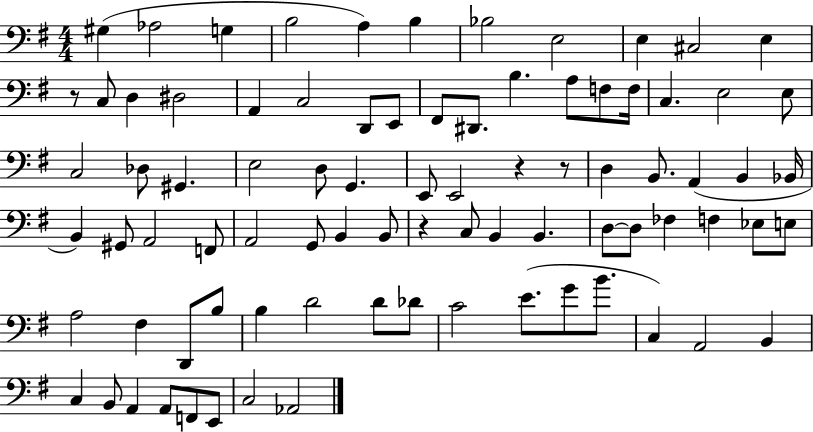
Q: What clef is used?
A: bass